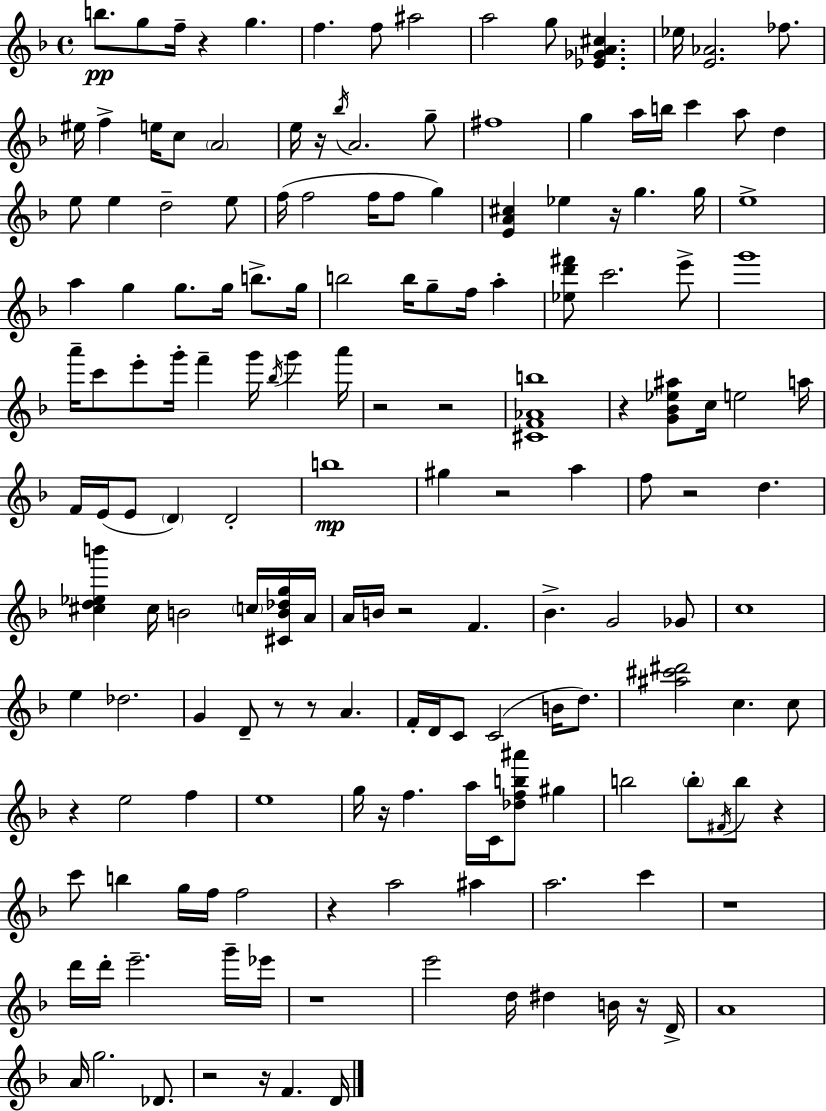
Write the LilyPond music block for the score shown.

{
  \clef treble
  \time 4/4
  \defaultTimeSignature
  \key d \minor
  b''8.\pp g''8 f''16-- r4 g''4. | f''4. f''8 ais''2 | a''2 g''8 <ees' ges' a' cis''>4. | ees''16 <e' aes'>2. fes''8. | \break eis''16 f''4-> e''16 c''8 \parenthesize a'2 | e''16 r16 \acciaccatura { bes''16 } a'2. g''8-- | fis''1 | g''4 a''16 b''16 c'''4 a''8 d''4 | \break e''8 e''4 d''2-- e''8 | f''16( f''2 f''16 f''8 g''4) | <e' a' cis''>4 ees''4 r16 g''4. g''16 | e''1-> | \break a''4 g''4 g''8. g''16 b''8.-> g''16 | b''2 b''16 g''8-- f''16 a''4-. | <ees'' d''' fis'''>8 c'''2. e'''8-> | g'''1 | \break a'''16-- c'''8 e'''8-. g'''16-. f'''4-- g'''16 \acciaccatura { bes''16 } g'''4 a'''16 | r2 r2 | <cis' f' aes' b''>1 | r4 <g' bes' ees'' ais''>8 c''16 e''2 a''16 | \break f'16 e'16( e'8 \parenthesize d'4) d'2-. | b''1\mp | gis''4 r2 a''4 | f''8 r2 d''4. | \break <cis'' d'' ees'' b'''>4 cis''16 b'2 \parenthesize c''16 <cis' b' des'' g''>16 a'16 | a'16 b'16 r2 f'4. | bes'4.-> g'2 ges'8 | c''1 | \break e''4 des''2. | g'4 d'8-- r8 r8 a'4. | f'16-. d'16 c'8 c'2( b'16 d''8.) | <ais'' cis''' dis'''>2 c''4. c''8 | \break r4 e''2 f''4 | e''1 | g''16 r16 f''4. a''16 c'16 <des'' f'' b'' ais'''>8 gis''4 | b''2 \parenthesize b''8-. \acciaccatura { fis'16 } b''8 r4 | \break c'''8 b''4 g''16 f''16 f''2 | r4 a''2 ais''4 | a''2. c'''4 | r1 | \break d'''16 d'''16-. e'''2.-- g'''16-- ees'''16 | r1 | e'''2 d''16 dis''4 b'16 r16 d'16-> | a'1 | \break a'16 g''2. des'8. | r2 r16 f'4. d'16 | \bar "|."
}